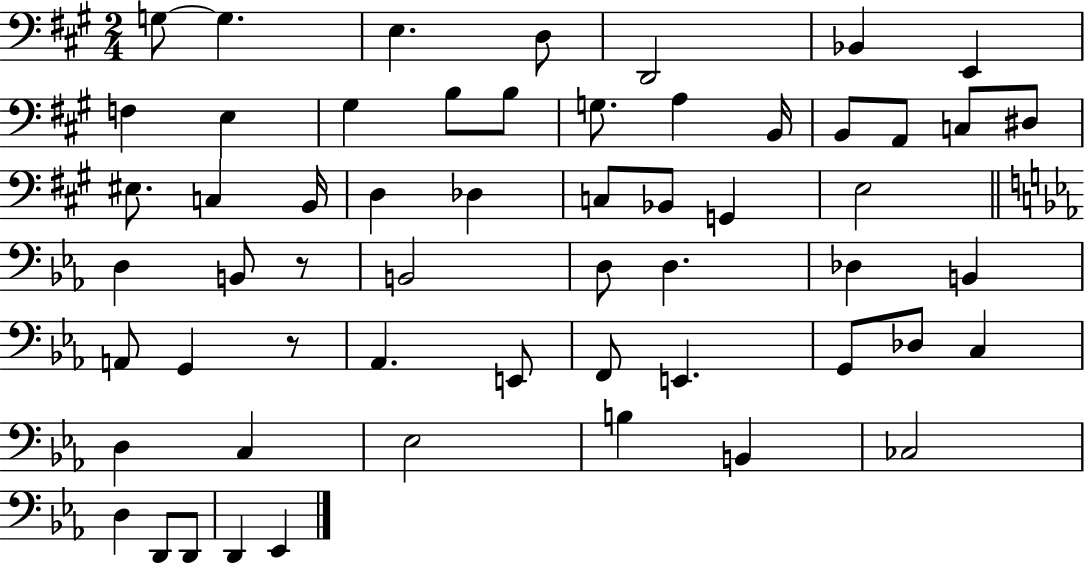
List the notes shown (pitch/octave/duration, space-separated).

G3/e G3/q. E3/q. D3/e D2/h Bb2/q E2/q F3/q E3/q G#3/q B3/e B3/e G3/e. A3/q B2/s B2/e A2/e C3/e D#3/e E#3/e. C3/q B2/s D3/q Db3/q C3/e Bb2/e G2/q E3/h D3/q B2/e R/e B2/h D3/e D3/q. Db3/q B2/q A2/e G2/q R/e Ab2/q. E2/e F2/e E2/q. G2/e Db3/e C3/q D3/q C3/q Eb3/h B3/q B2/q Cb3/h D3/q D2/e D2/e D2/q Eb2/q